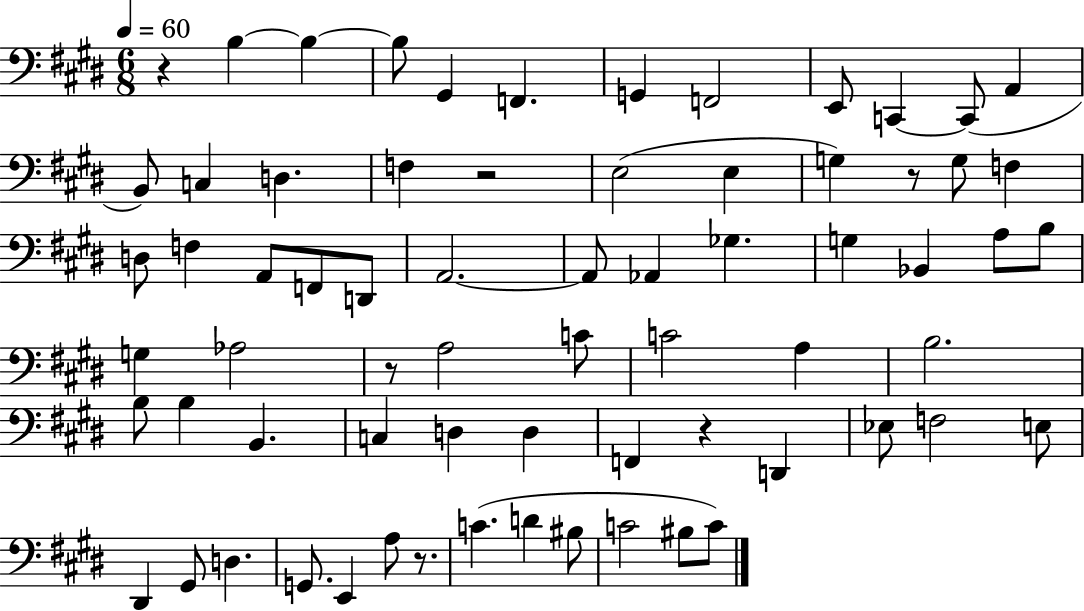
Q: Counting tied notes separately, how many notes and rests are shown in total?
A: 69